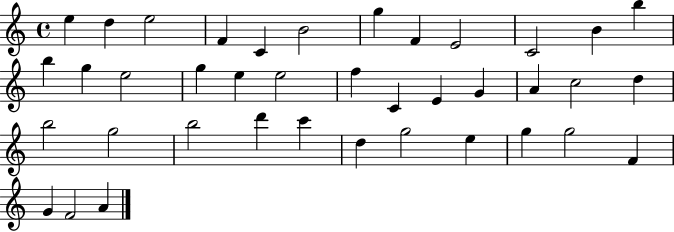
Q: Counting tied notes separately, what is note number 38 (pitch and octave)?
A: F4